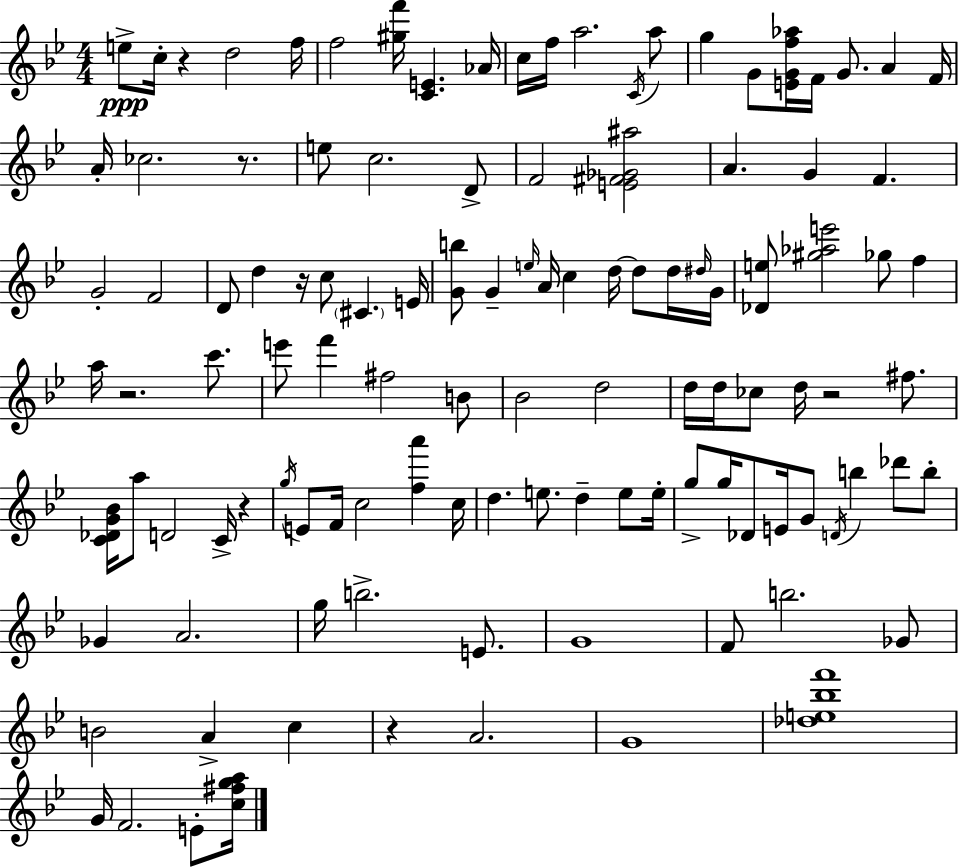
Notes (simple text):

E5/e C5/s R/q D5/h F5/s F5/h [G#5,F6]/s [C4,E4]/q. Ab4/s C5/s F5/s A5/h. {C4/s} A5/e G5/q G4/e [E4,G4,F5,Ab5]/s F4/s G4/e. A4/q F4/s A4/s Cb5/h. R/e. E5/e C5/h. D4/e F4/h [E4,F#4,Gb4,A#5]/h A4/q. G4/q F4/q. G4/h F4/h D4/e D5/q R/s C5/e C#4/q. E4/s [G4,B5]/e G4/q {E5/s} A4/s C5/q D5/s D5/e D5/s {D#5/s} G4/s [Db4,E5]/e [G#5,Ab5,E6]/h Gb5/e F5/q A5/s R/h. C6/e. E6/e F6/q F#5/h B4/e Bb4/h D5/h D5/s D5/s Cb5/e D5/s R/h F#5/e. [C4,Db4,G4,Bb4]/s A5/e D4/h C4/s R/q {G5/s} E4/e F4/s C5/h [F5,A6]/q C5/s D5/q. E5/e. D5/q E5/e E5/s G5/e G5/s Db4/e E4/s G4/e {D4/s} B5/q Db6/e B5/e Gb4/q A4/h. G5/s B5/h. E4/e. G4/w F4/e B5/h. Gb4/e B4/h A4/q C5/q R/q A4/h. G4/w [Db5,E5,Bb5,F6]/w G4/s F4/h. E4/e [C5,F#5,G5,A5]/s